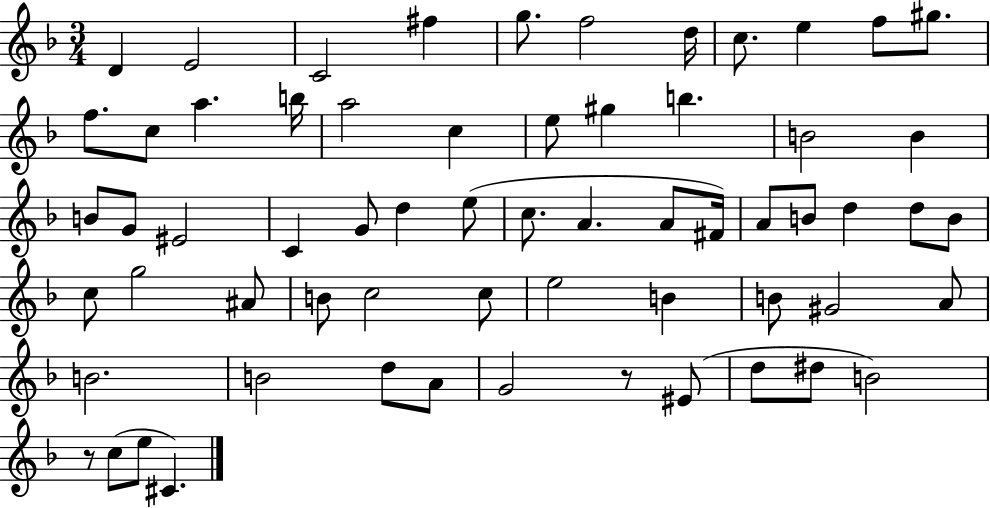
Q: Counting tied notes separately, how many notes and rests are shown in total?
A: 63